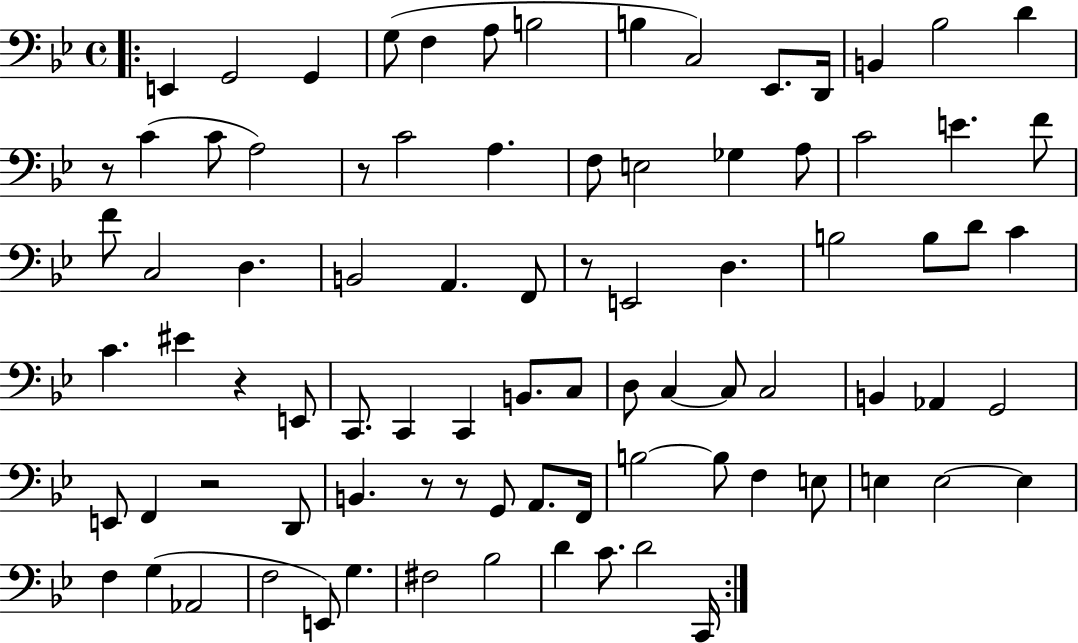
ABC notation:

X:1
T:
M:C
L:1/8
K:Bb clef=bass
|: =E,,2 G,,4 G,,2 | (G, F,2 A, =B,4 | =B,2 C,4) E,,3/2 D,,/2 | =B,,2 _B,4 D2 |
z (C2 C A,4) | z C4 A,3 | F, =E,4 _G,2 A, | C4 =E3 F |
F C,4 D,3 | =B,,4 A,,3 F,, | z =E,,4 D,3 | =B,4 =B, D C2 |
C3 ^E2 z2 =E,, | C,,3/2 C,,2 C,,2 =B,,3/2 C, | D, C,2- C, C,4 | =B,,2 _A,,2 G,,4 |
=E,, F,,2 z4 D,, | =B,,3 z z G,, A,,3/2 F,,/2 | =B,4- =B, F,2 =E, | =E,2 =E,4- =E,2 |
F,2 (G,2 _A,,4 | F,4 =E,,) G,3 | ^F,4 B,4 | D2 C3/2 D4 C,,/2 :|